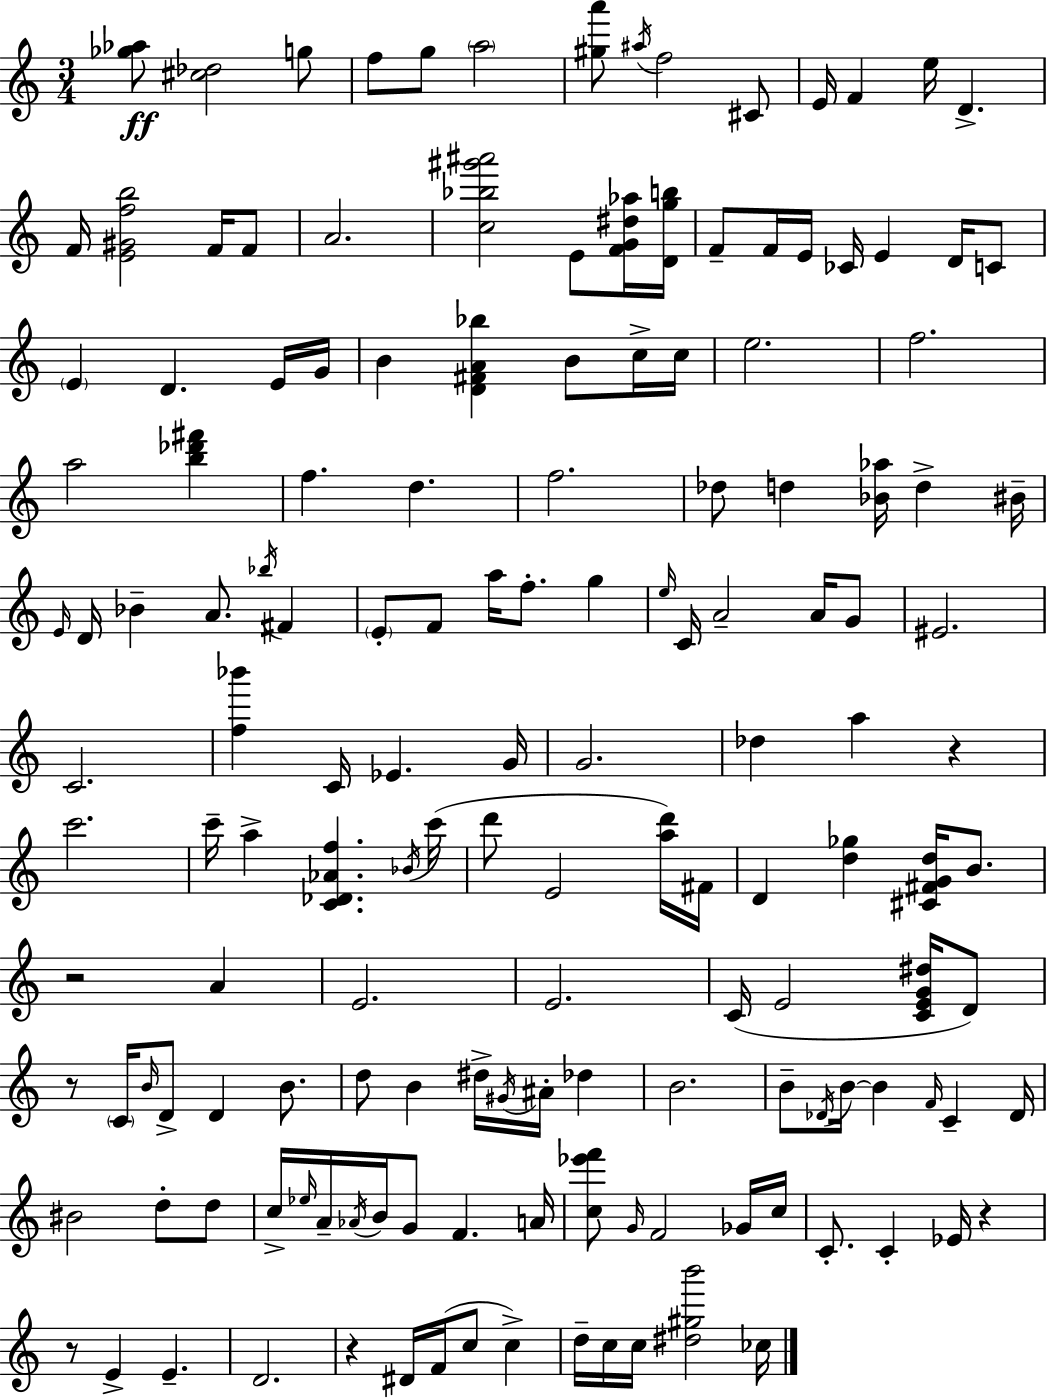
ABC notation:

X:1
T:
M:3/4
L:1/8
K:C
!ff![_g_a] [^c_d]4 =g | f g a4 | [^ga'] {/^a/2} f4 ^C | E/2 F2 e/2 !accent!D3 |
F/2 [E^Gfb]4 F/2 F | A6 | [c_b^g'^a']4 E [F=G^d_a]/2 [=D=g=b]/2 | !tenuto!F F/2 E/2 _C/2 E2 D/2 =C |
E2 D3 E/2 G/2 | B2 [D^FA_b]2 =B !accent!c/2 c/2 | e6 | f6 |
a4 [b_d'^f']2 | f3 d3 | f6 | _d =d2 [_B_a]/2 !accent!=d2 !tenuto!^B/2 |
{E/2} D/2 !tenuto!_B2 A3/2 {/_b/2} ^F2 | .E F a/2 .f3/2 g2 | {e/2} C/2 !tenuto!A4 A/2 G | ^E6 |
C6 | [f_b']2 C/2 _E3 G/2 | G6 | _d2 a2 z2 |
c'6 | !tenuto!c'/2 !accent!a2 [C_D_Af]3 {/_B/2} (c'/2 | d' E4 [ad']/2) ^F/2 | D2 [d_g]2 [^C^F=Gd]/2 B3/2 |
z4 A2 | E6 | E6 | (C/2 E4 [CEG^d]/2 =D) |
z C/2 {B/2} !accent!D D2 B3/2 | d B2 !accent!^d/2 {/^G/2} .^A/2 _d2 | B6 | !tenuto!B {/_D/2} B/2- B2 {F/2} !tenuto!C2 _D/2 |
^B4 .d d | !accent!c/2 {_e/2} !tenuto!A/2 {/_A/2} B/2 G F3 =A/2 | [c_e'f'] {G/2} F4 _G/2 c/2 | .C3/2 .C2 _E/2 z2 |
z !accent!E2 !tenuto!E3 | D6 | z2 ^D/2 (F/2 c !accent!c2) | !tenuto!d/2 c/2 c/2 [^d^gb']4 _c/2 |]